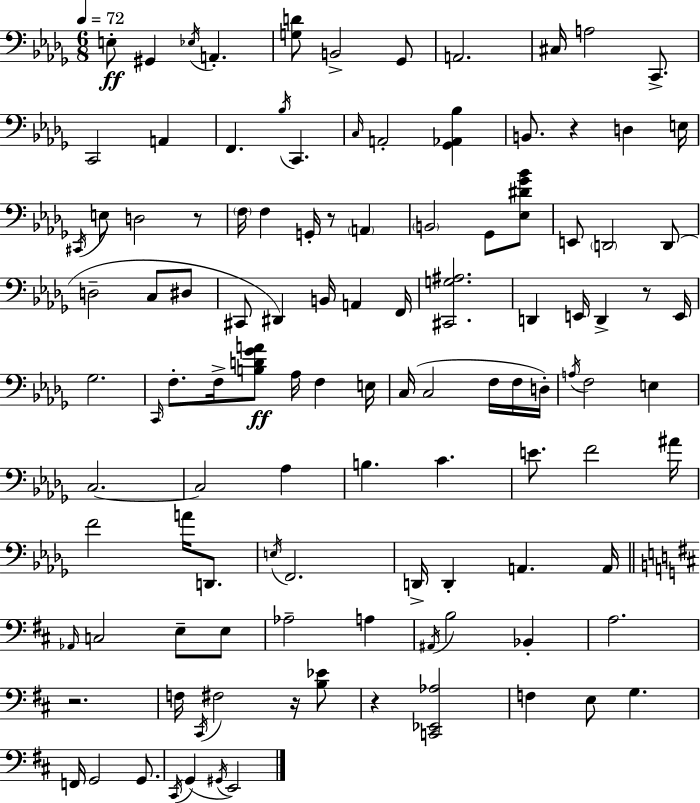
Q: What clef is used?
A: bass